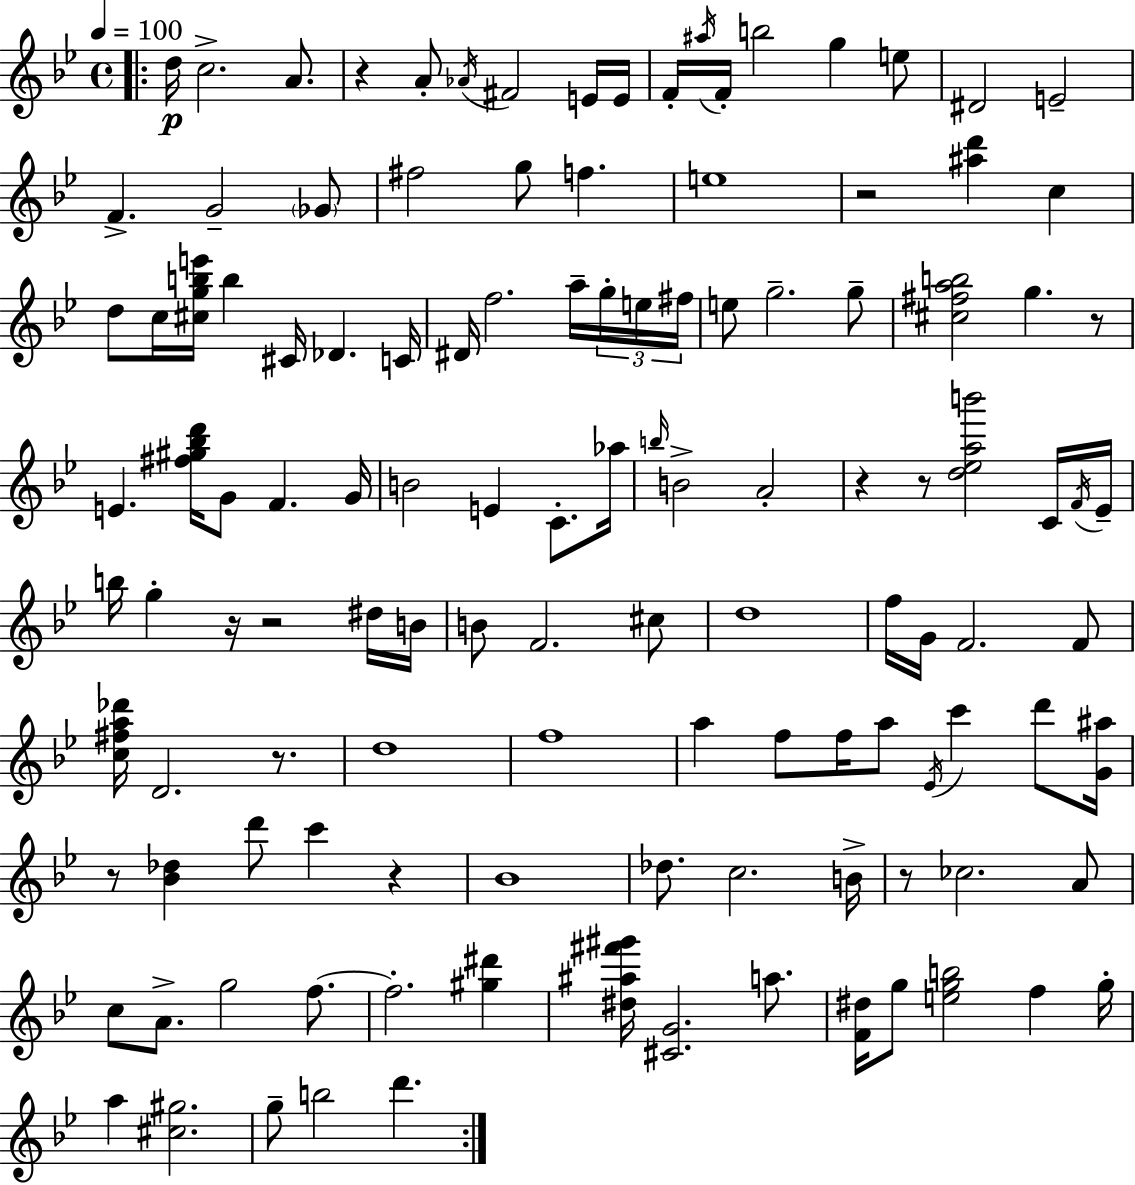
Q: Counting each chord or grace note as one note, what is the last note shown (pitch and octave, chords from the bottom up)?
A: D6